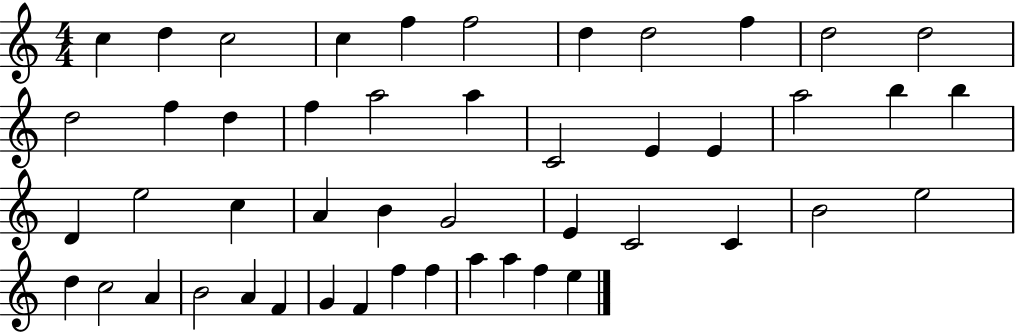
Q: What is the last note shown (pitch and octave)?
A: E5